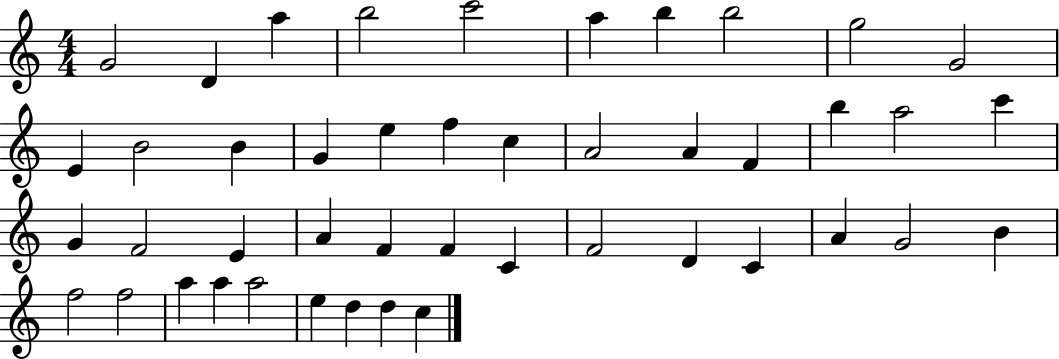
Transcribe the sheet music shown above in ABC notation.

X:1
T:
M:4/4
L:1/8
K:C
G4 D2 a2 | b4 c'4 | a2 b2 b4 | g4 G4 |
E2 B4 B2 | G2 e2 f2 c2 | A4 A2 F2 | b2 a4 c'2 |
G2 F4 E2 | A2 F2 F2 C2 | F4 D2 C2 | A2 G4 B2 |
f4 f4 | a2 a2 a4 | e2 d2 d2 c2 |]